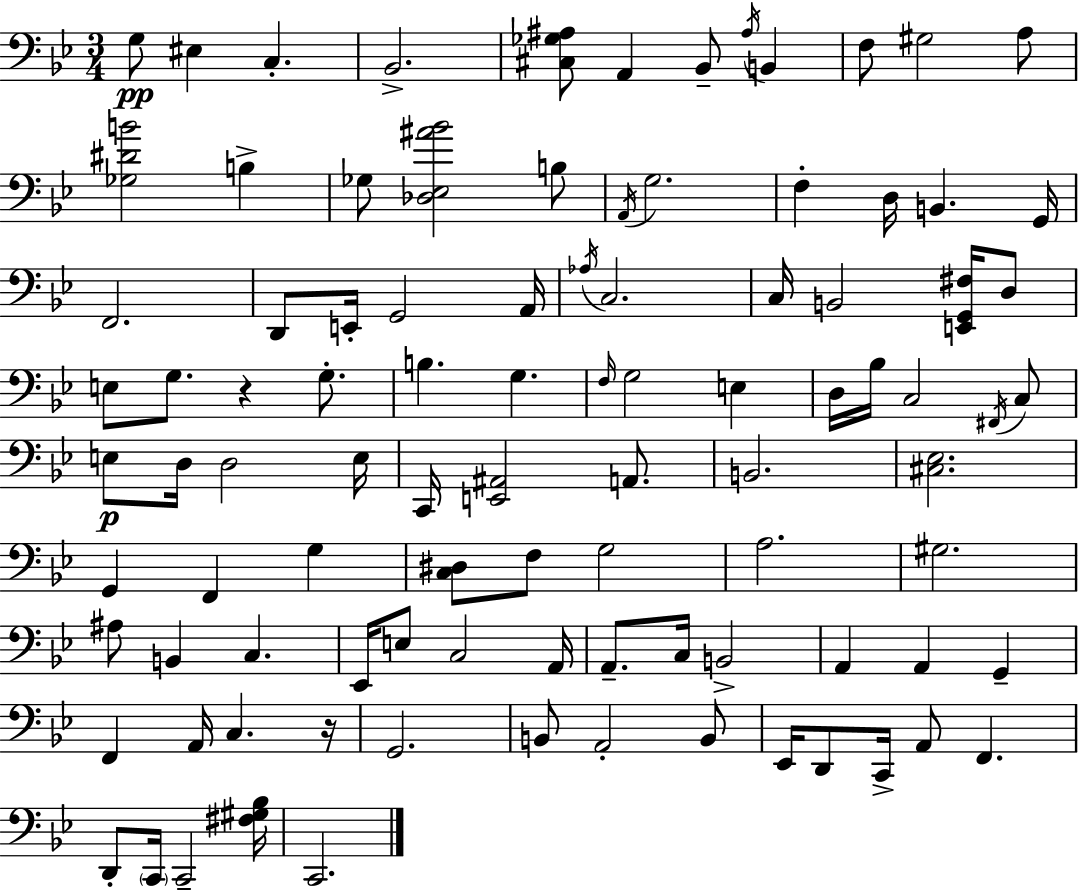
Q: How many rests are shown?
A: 2